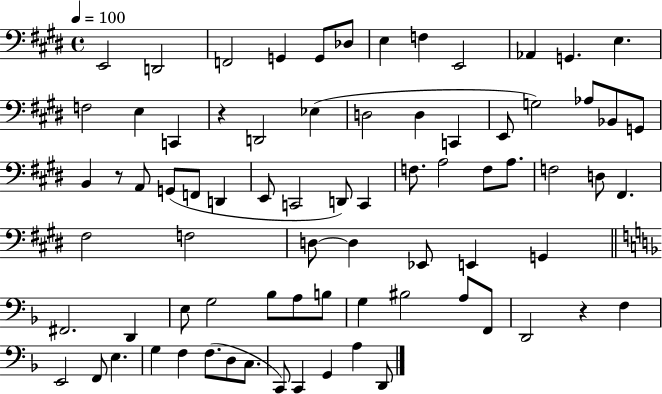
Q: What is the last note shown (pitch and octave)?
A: D2